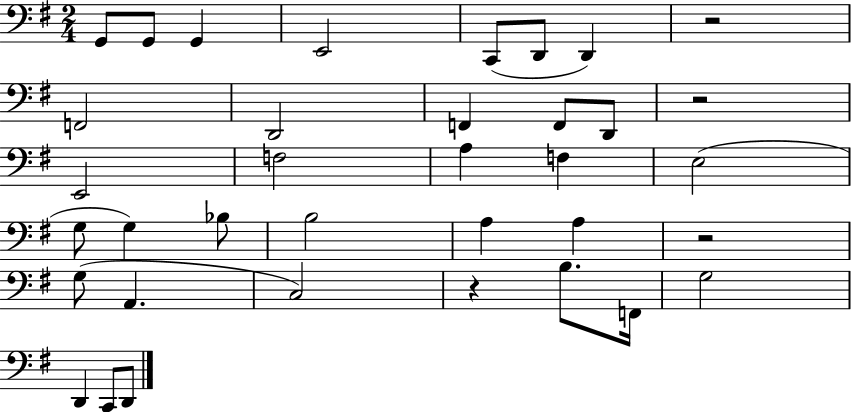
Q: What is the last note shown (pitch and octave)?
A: D2